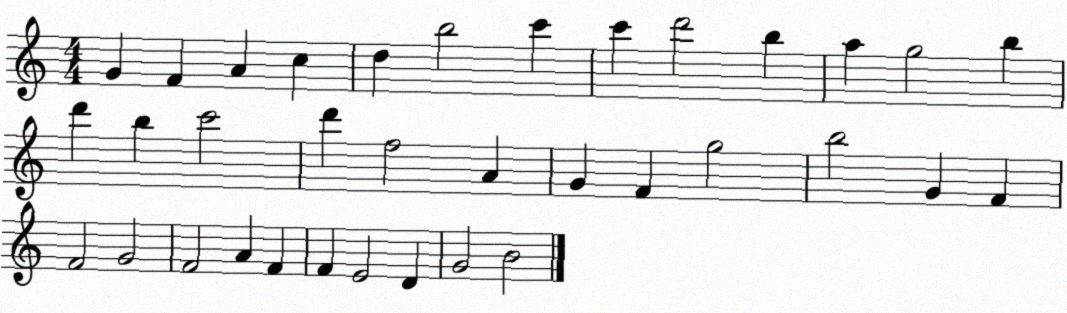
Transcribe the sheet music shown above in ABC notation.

X:1
T:
M:4/4
L:1/8
K:C
G2 F2 A2 c2 | d2 b4 c'2 | c'2 d'4 b2 | a2 g4 b2 |
d'2 b2 c'4 | d'2 f4 A2 | G2 F2 g4 | b4 G2 F2 |
F4 G4 | F4 A2 F2 | F2 E4 D2 | G4 B4 |]